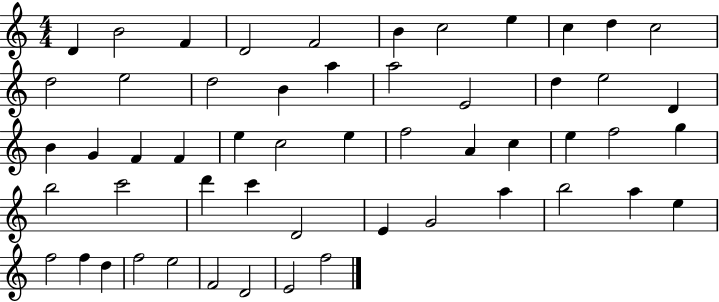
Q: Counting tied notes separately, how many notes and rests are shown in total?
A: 54